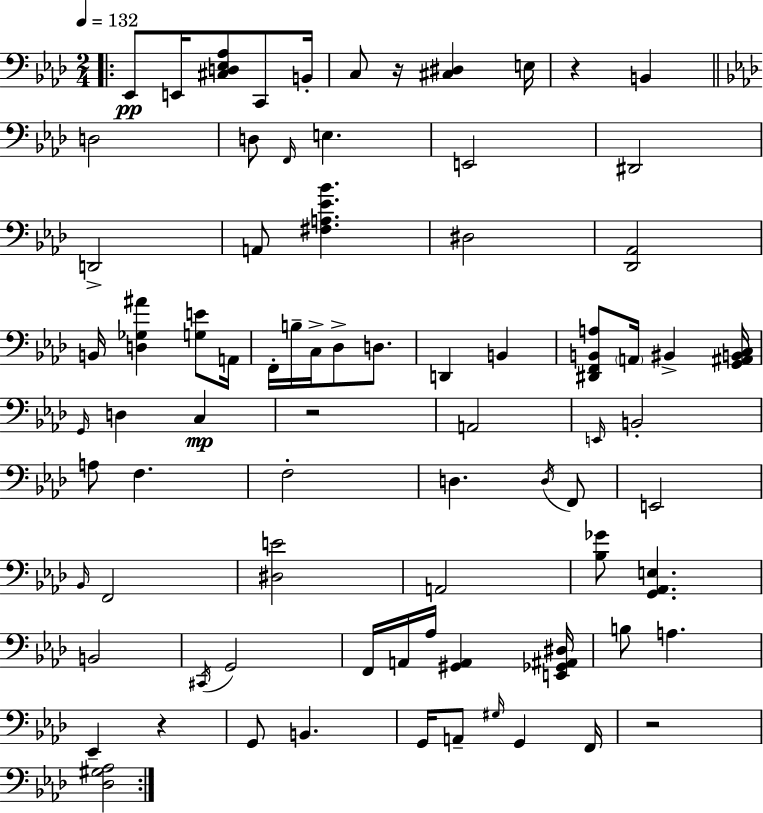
{
  \clef bass
  \numericTimeSignature
  \time 2/4
  \key f \minor
  \tempo 4 = 132
  \repeat volta 2 { \bar ".|:" ees,8\pp e,16 <cis d ees aes>8 c,8 b,16-. | c8 r16 <cis dis>4 e16 | r4 b,4 | \bar "||" \break \key f \minor d2 | d8 \grace { f,16 } e4. | e,2 | dis,2 | \break d,2-> | a,8 <fis a ees' bes'>4. | dis2 | <des, aes,>2 | \break b,16 <d ges ais'>4 <g e'>8 a,16 | f,16-. b16-- c16-> des8-> d8. | d,4 b,4 | <dis, f, b, a>8 \parenthesize a,16 bis,4-> <g, ais, b, c>16 | \break \grace { g,16 } d4 c4\mp | r2 | a,2 | \grace { e,16 } b,2-. | \break a8 f4. | f2-. | d4. \acciaccatura { d16 } f,8 | e,2 | \break \grace { bes,16 } f,2 | <dis e'>2 | a,2 | <bes ges'>8 <g, aes, e>4. | \break b,2 | \acciaccatura { cis,16 } g,2 | f,16 a,16 aes16 <gis, a,>4 <e, ges, ais, dis>16 | b8 a4. | \break ees,4-- r4 | g,8 b,4. | g,16 a,8-- \grace { gis16 } g,4 f,16 | r2 | \break <des gis aes>2 | }
}